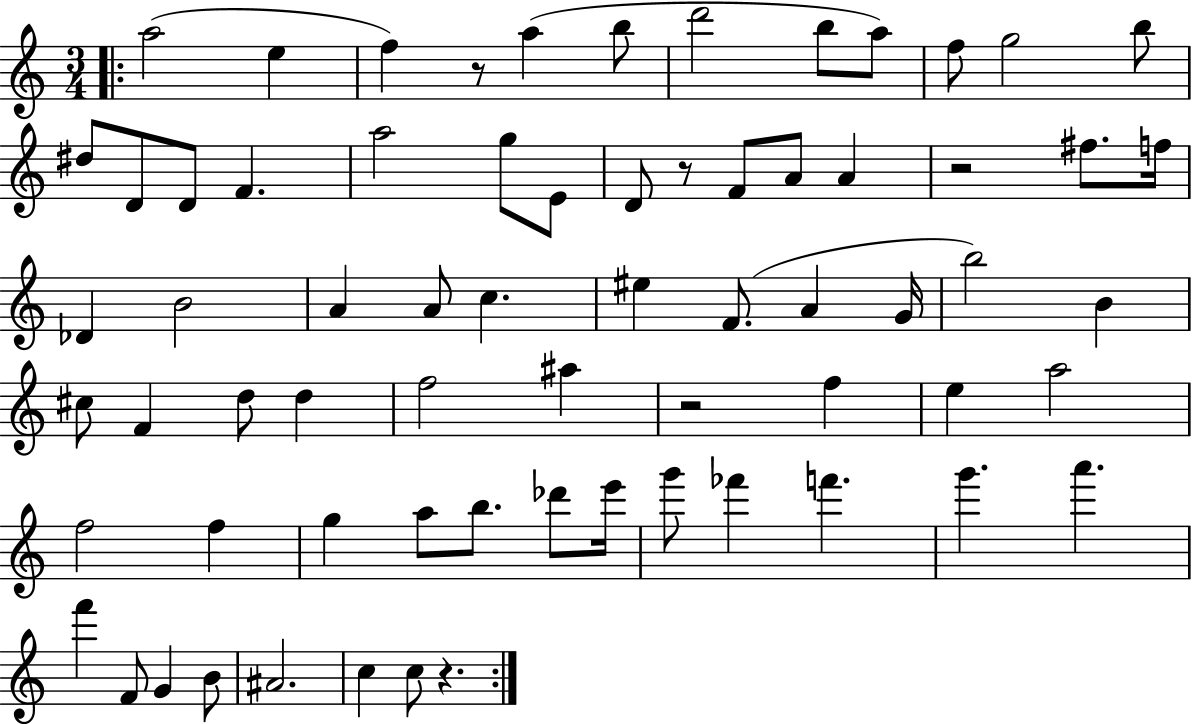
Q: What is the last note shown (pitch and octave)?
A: C5